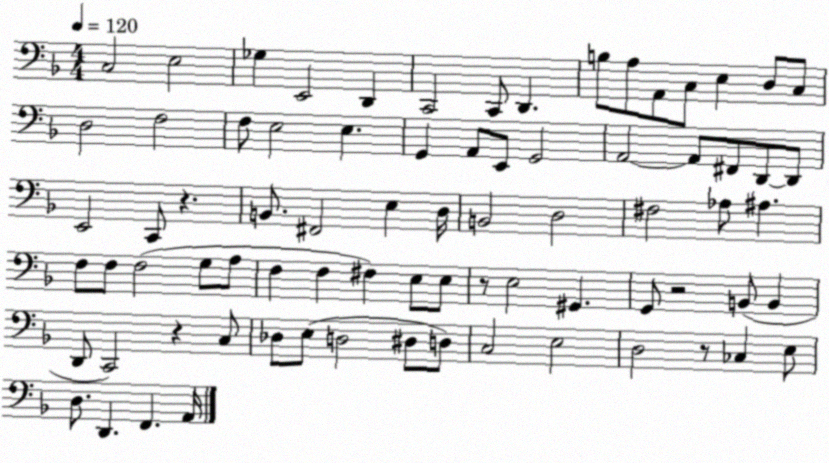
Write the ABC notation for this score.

X:1
T:
M:4/4
L:1/8
Q:1/4=120
K:F clef=bass
C,4 E,4 | _G,2 E,,4 D,,2 | C,,4 C,, D,,3 | =B, A, A,, C, E,2 D, C, |
D,4 F,4 | F, E,4 E,3 | G,,2 A,, E,, G,,4 | A,,4- A,, ^F,, D,,- D,, |
E,,4 C,, z3 | =B,,3/2 ^F,,4 E,2 D,/2 | =B,,4 D,4 | ^F,4 _A, ^A,3 |
F, F, (F,4 G, A, | F,2 F,2 ^F,2) E, E, | z E,4 ^G,,3 | G,, z4 (=B,, =B,,2 |
D,, C,,4) z2 C, | _D, (E, =D,4 ^D, =D,) | C,4 E,4 | D,4 z _C,2 E, |
D,3/2 D,,3 F,,3 A,,/2 |]